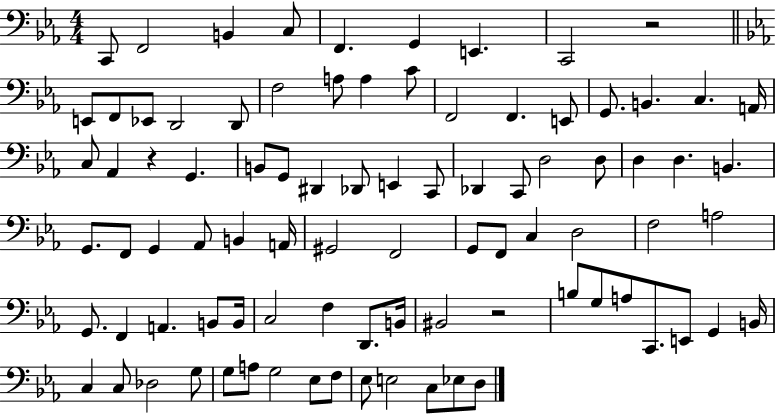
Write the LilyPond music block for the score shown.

{
  \clef bass
  \numericTimeSignature
  \time 4/4
  \key ees \major
  c,8 f,2 b,4 c8 | f,4. g,4 e,4. | c,2 r2 | \bar "||" \break \key ees \major e,8 f,8 ees,8 d,2 d,8 | f2 a8 a4 c'8 | f,2 f,4. e,8 | g,8. b,4. c4. a,16 | \break c8 aes,4 r4 g,4. | b,8 g,8 dis,4 des,8 e,4 c,8 | des,4 c,8 d2 d8 | d4 d4. b,4. | \break g,8. f,8 g,4 aes,8 b,4 a,16 | gis,2 f,2 | g,8 f,8 c4 d2 | f2 a2 | \break g,8. f,4 a,4. b,8 b,16 | c2 f4 d,8. b,16 | bis,2 r2 | b8 g8 a8 c,8. e,8 g,4 b,16 | \break c4 c8 des2 g8 | g8 a8 g2 ees8 f8 | ees8 e2 c8 ees8 d8 | \bar "|."
}